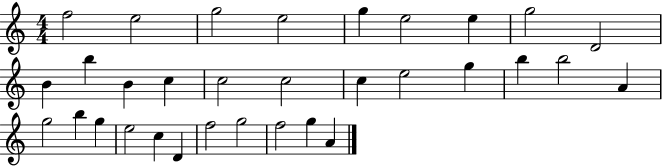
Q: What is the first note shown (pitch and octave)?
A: F5